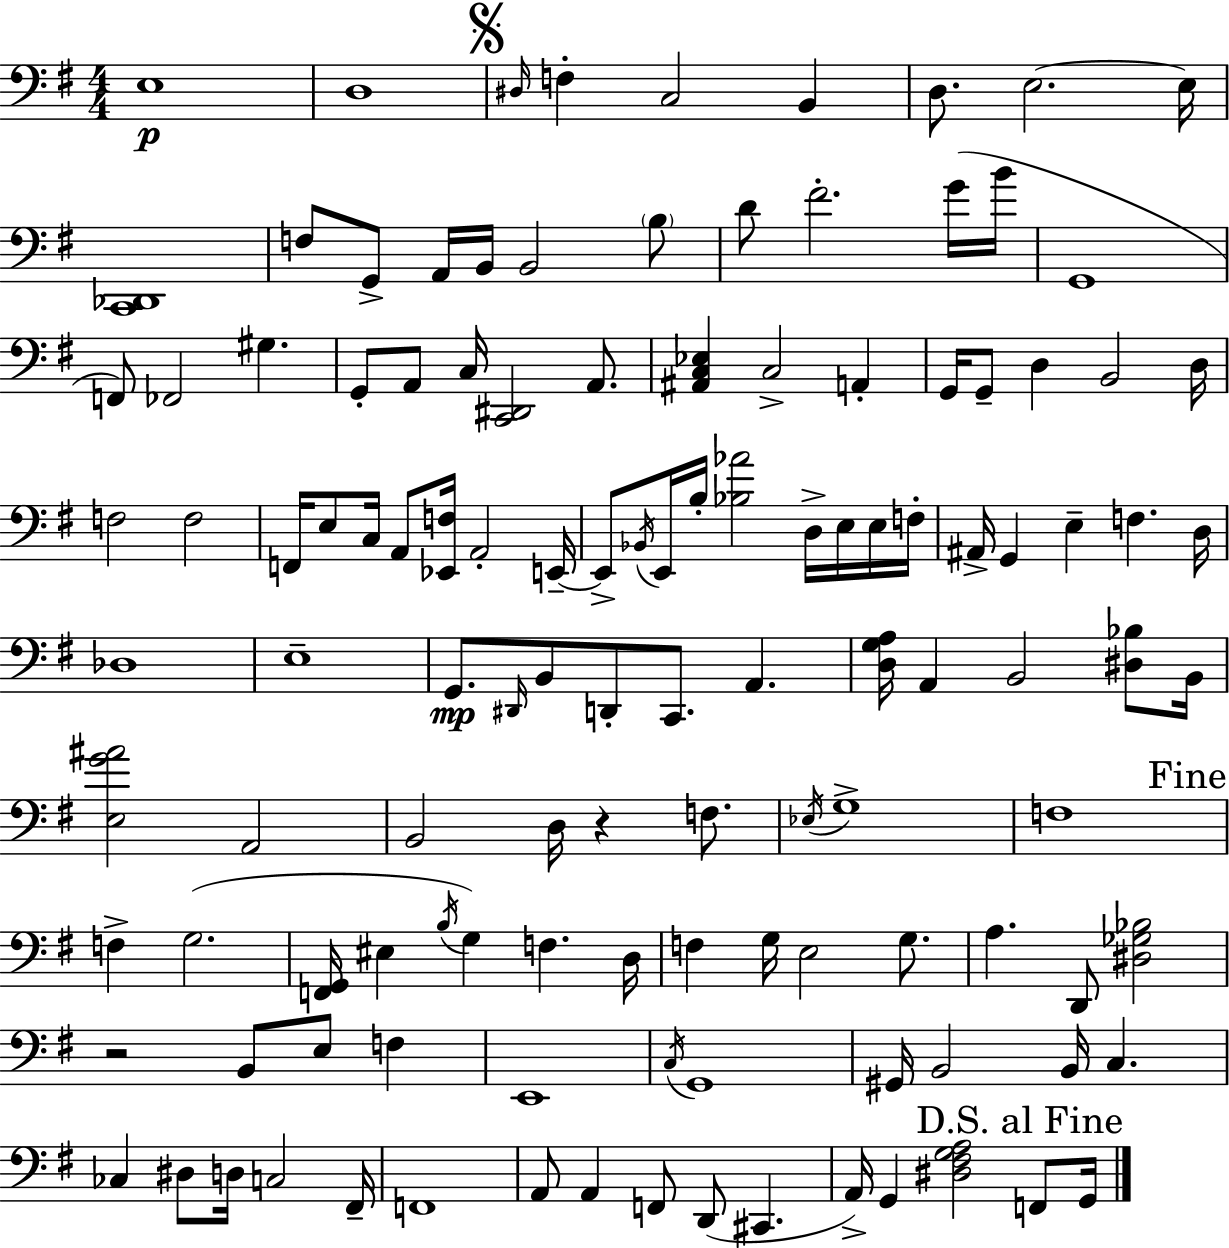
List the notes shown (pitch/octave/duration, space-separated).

E3/w D3/w {D#3/s} F3/q C3/h B2/q D3/e. E3/h. E3/s [C2,Db2]/w F3/e G2/e A2/s B2/s B2/h B3/e D4/e F#4/h. G4/s B4/s G2/w F2/e Fb2/h G#3/q. G2/e A2/e C3/s [C2,D#2]/h A2/e. [A#2,C3,Eb3]/q C3/h A2/q G2/s G2/e D3/q B2/h D3/s F3/h F3/h F2/s E3/e C3/s A2/e [Eb2,F3]/s A2/h E2/s E2/e {Bb2/s} E2/s B3/s [Bb3,Ab4]/h D3/s E3/s E3/s F3/s A#2/s G2/q E3/q F3/q. D3/s Db3/w E3/w G2/e. {D#2/s} B2/e D2/e C2/e. A2/q. [D3,G3,A3]/s A2/q B2/h [D#3,Bb3]/e B2/s [E3,G4,A#4]/h A2/h B2/h D3/s R/q F3/e. {Eb3/s} G3/w F3/w F3/q G3/h. [F2,G2]/s E#3/q {B3/s} G3/q F3/q. D3/s F3/q G3/s E3/h G3/e. A3/q. D2/e [D#3,Gb3,Bb3]/h R/h B2/e E3/e F3/q E2/w {C3/s} G2/w G#2/s B2/h B2/s C3/q. Cb3/q D#3/e D3/s C3/h F#2/s F2/w A2/e A2/q F2/e D2/e C#2/q. A2/s G2/q [D#3,F#3,G3,A3]/h F2/e G2/s